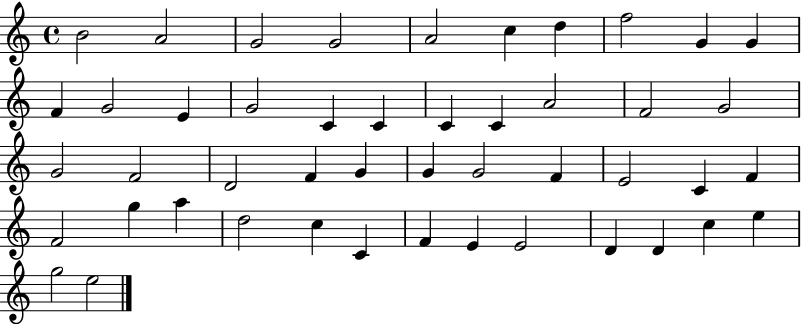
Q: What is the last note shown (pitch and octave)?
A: E5